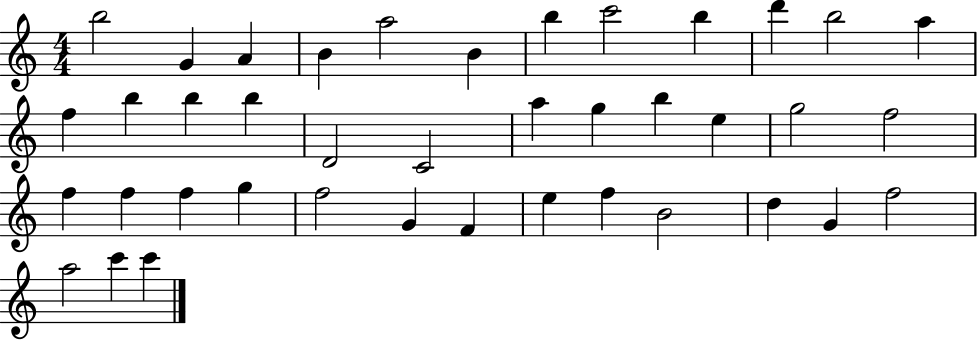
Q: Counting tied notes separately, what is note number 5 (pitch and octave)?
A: A5